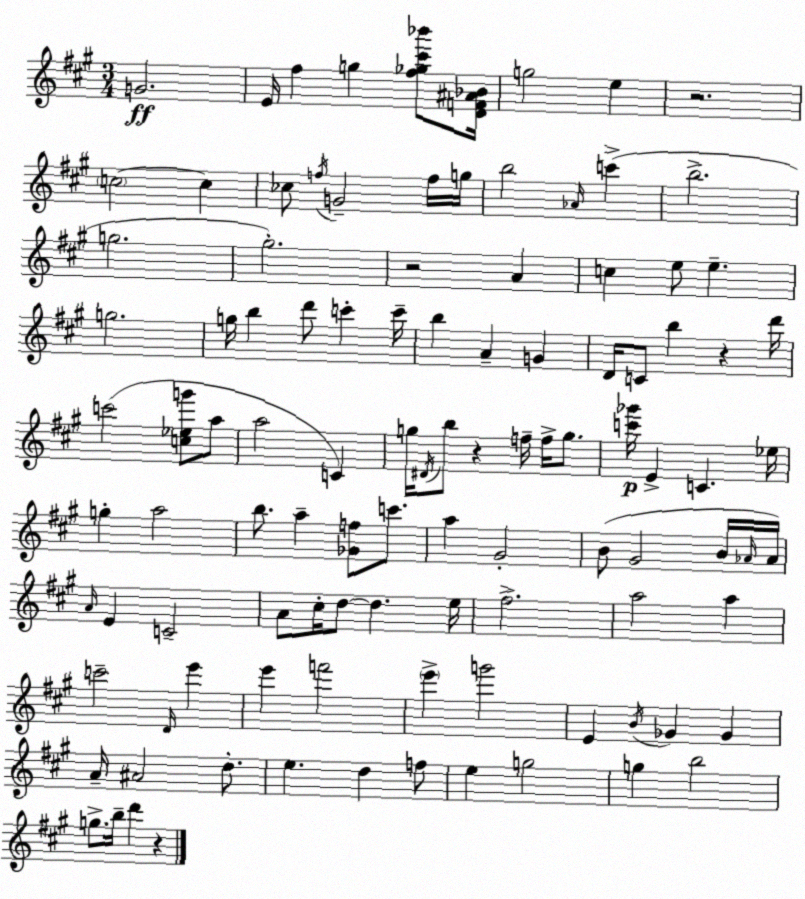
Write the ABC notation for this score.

X:1
T:
M:3/4
L:1/8
K:A
!ff!=G6 | E/2 f2 =g2 [f_gc'_b'] [D=F^A_B]/2 | =g4 e2 | z6 |
=c4- =c2 | _c {/=f/2} !tenuto!=G4 =f/2 =g/2 | b4 {_A/2} (!accent!=c'2 | !accent!b6 |
=g6 | .g6) | z4 A2 | =c2 e !tenuto!e3 |
=g6 | =g/2 b2 d' .=c'2 !tenuto!=c'/2 | b2 !tenuto!A2 =G2 | D/2 =C b2 z2 d'/2 |
(=c'4 [=c_e=g'] a | a4 =C2) | =g/2 {/^D/2} b z2 !tenuto!=f/2 !accent!=f/2 =g3/2 | !p![=c'_g']/2 !accent!E2 =C3 _e/2 |
.=g2 a4 | b3/2 !tenuto!a2 [_G=f] =c'3/2 | a2 .G4 | (B G4 B/2 {_A/2} _A/2) |
{A/2} E2 !tenuto!=C4 | A .c/2 d- d3 e/2 | !accent!f6 | a4 a2 |
!tenuto!=c'4 {D/2} e'2 | e'2 =f'4 | !accent!e'2 =g'4 | E2 {/B/2} _G2 _G2 |
!tenuto!A/2 ^A4 .d3/2 | e3 d2 =f | e2 =g4 | =g2 b4 |
!accent!=g3/2 !tenuto!b/2 d'2 z2 |]